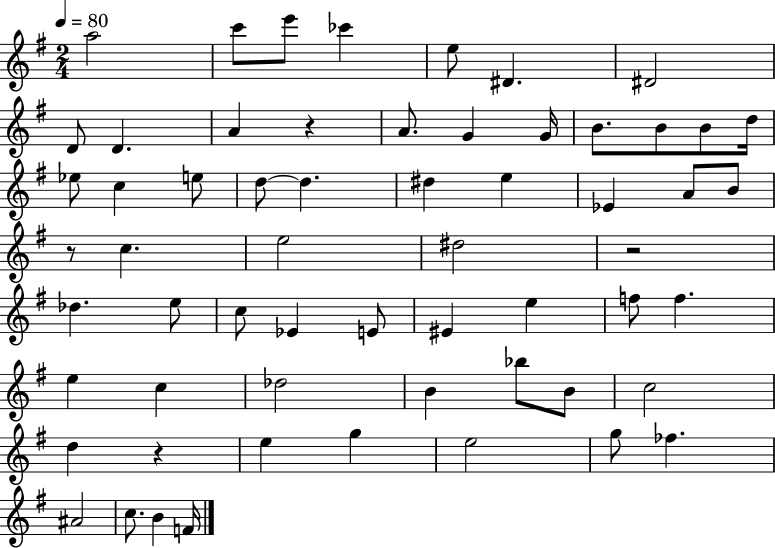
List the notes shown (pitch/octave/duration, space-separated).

A5/h C6/e E6/e Cb6/q E5/e D#4/q. D#4/h D4/e D4/q. A4/q R/q A4/e. G4/q G4/s B4/e. B4/e B4/e D5/s Eb5/e C5/q E5/e D5/e D5/q. D#5/q E5/q Eb4/q A4/e B4/e R/e C5/q. E5/h D#5/h R/h Db5/q. E5/e C5/e Eb4/q E4/e E#4/q E5/q F5/e F5/q. E5/q C5/q Db5/h B4/q Bb5/e B4/e C5/h D5/q R/q E5/q G5/q E5/h G5/e Fb5/q. A#4/h C5/e. B4/q F4/s